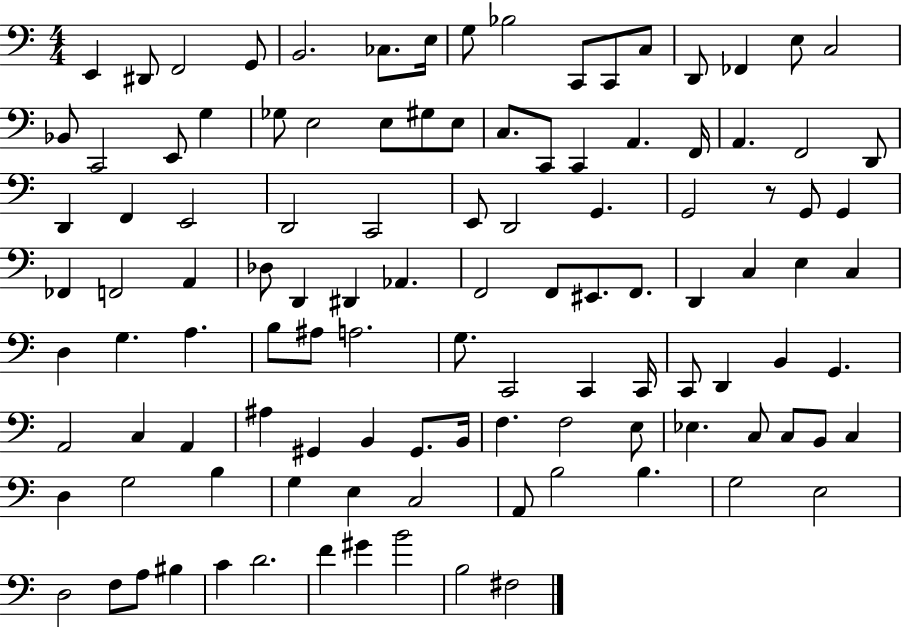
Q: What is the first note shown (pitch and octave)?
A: E2